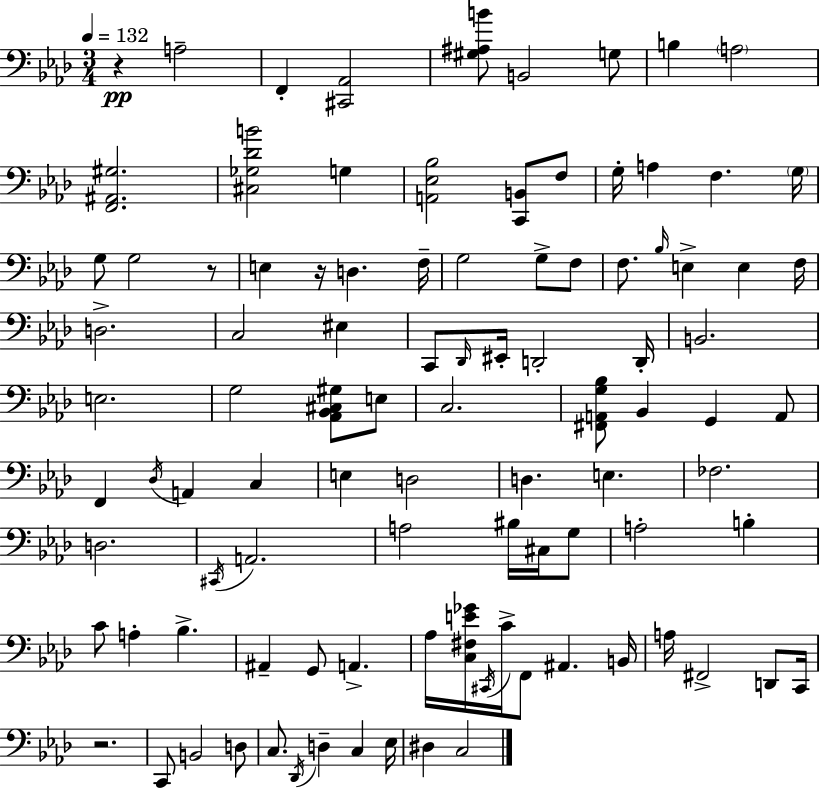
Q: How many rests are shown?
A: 4